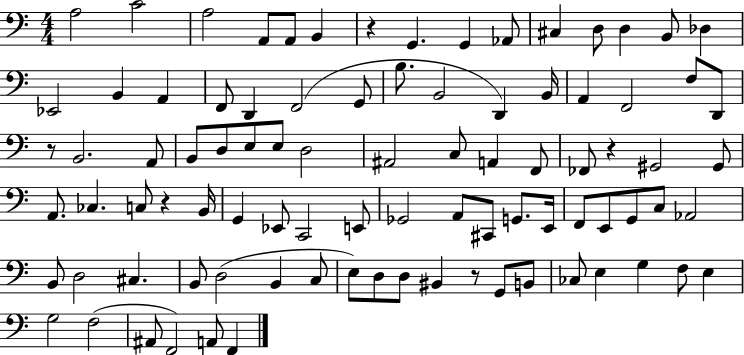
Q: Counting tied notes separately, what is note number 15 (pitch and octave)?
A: Eb2